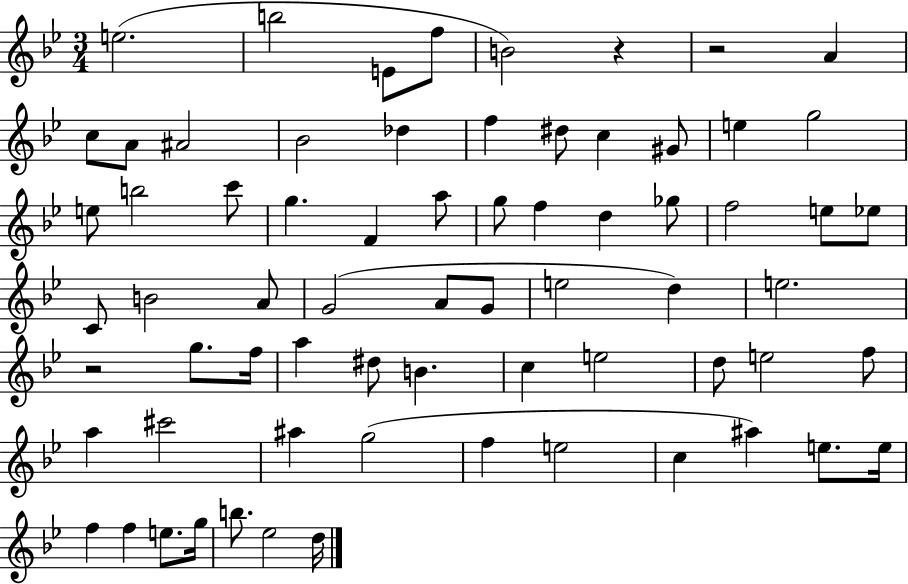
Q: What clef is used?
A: treble